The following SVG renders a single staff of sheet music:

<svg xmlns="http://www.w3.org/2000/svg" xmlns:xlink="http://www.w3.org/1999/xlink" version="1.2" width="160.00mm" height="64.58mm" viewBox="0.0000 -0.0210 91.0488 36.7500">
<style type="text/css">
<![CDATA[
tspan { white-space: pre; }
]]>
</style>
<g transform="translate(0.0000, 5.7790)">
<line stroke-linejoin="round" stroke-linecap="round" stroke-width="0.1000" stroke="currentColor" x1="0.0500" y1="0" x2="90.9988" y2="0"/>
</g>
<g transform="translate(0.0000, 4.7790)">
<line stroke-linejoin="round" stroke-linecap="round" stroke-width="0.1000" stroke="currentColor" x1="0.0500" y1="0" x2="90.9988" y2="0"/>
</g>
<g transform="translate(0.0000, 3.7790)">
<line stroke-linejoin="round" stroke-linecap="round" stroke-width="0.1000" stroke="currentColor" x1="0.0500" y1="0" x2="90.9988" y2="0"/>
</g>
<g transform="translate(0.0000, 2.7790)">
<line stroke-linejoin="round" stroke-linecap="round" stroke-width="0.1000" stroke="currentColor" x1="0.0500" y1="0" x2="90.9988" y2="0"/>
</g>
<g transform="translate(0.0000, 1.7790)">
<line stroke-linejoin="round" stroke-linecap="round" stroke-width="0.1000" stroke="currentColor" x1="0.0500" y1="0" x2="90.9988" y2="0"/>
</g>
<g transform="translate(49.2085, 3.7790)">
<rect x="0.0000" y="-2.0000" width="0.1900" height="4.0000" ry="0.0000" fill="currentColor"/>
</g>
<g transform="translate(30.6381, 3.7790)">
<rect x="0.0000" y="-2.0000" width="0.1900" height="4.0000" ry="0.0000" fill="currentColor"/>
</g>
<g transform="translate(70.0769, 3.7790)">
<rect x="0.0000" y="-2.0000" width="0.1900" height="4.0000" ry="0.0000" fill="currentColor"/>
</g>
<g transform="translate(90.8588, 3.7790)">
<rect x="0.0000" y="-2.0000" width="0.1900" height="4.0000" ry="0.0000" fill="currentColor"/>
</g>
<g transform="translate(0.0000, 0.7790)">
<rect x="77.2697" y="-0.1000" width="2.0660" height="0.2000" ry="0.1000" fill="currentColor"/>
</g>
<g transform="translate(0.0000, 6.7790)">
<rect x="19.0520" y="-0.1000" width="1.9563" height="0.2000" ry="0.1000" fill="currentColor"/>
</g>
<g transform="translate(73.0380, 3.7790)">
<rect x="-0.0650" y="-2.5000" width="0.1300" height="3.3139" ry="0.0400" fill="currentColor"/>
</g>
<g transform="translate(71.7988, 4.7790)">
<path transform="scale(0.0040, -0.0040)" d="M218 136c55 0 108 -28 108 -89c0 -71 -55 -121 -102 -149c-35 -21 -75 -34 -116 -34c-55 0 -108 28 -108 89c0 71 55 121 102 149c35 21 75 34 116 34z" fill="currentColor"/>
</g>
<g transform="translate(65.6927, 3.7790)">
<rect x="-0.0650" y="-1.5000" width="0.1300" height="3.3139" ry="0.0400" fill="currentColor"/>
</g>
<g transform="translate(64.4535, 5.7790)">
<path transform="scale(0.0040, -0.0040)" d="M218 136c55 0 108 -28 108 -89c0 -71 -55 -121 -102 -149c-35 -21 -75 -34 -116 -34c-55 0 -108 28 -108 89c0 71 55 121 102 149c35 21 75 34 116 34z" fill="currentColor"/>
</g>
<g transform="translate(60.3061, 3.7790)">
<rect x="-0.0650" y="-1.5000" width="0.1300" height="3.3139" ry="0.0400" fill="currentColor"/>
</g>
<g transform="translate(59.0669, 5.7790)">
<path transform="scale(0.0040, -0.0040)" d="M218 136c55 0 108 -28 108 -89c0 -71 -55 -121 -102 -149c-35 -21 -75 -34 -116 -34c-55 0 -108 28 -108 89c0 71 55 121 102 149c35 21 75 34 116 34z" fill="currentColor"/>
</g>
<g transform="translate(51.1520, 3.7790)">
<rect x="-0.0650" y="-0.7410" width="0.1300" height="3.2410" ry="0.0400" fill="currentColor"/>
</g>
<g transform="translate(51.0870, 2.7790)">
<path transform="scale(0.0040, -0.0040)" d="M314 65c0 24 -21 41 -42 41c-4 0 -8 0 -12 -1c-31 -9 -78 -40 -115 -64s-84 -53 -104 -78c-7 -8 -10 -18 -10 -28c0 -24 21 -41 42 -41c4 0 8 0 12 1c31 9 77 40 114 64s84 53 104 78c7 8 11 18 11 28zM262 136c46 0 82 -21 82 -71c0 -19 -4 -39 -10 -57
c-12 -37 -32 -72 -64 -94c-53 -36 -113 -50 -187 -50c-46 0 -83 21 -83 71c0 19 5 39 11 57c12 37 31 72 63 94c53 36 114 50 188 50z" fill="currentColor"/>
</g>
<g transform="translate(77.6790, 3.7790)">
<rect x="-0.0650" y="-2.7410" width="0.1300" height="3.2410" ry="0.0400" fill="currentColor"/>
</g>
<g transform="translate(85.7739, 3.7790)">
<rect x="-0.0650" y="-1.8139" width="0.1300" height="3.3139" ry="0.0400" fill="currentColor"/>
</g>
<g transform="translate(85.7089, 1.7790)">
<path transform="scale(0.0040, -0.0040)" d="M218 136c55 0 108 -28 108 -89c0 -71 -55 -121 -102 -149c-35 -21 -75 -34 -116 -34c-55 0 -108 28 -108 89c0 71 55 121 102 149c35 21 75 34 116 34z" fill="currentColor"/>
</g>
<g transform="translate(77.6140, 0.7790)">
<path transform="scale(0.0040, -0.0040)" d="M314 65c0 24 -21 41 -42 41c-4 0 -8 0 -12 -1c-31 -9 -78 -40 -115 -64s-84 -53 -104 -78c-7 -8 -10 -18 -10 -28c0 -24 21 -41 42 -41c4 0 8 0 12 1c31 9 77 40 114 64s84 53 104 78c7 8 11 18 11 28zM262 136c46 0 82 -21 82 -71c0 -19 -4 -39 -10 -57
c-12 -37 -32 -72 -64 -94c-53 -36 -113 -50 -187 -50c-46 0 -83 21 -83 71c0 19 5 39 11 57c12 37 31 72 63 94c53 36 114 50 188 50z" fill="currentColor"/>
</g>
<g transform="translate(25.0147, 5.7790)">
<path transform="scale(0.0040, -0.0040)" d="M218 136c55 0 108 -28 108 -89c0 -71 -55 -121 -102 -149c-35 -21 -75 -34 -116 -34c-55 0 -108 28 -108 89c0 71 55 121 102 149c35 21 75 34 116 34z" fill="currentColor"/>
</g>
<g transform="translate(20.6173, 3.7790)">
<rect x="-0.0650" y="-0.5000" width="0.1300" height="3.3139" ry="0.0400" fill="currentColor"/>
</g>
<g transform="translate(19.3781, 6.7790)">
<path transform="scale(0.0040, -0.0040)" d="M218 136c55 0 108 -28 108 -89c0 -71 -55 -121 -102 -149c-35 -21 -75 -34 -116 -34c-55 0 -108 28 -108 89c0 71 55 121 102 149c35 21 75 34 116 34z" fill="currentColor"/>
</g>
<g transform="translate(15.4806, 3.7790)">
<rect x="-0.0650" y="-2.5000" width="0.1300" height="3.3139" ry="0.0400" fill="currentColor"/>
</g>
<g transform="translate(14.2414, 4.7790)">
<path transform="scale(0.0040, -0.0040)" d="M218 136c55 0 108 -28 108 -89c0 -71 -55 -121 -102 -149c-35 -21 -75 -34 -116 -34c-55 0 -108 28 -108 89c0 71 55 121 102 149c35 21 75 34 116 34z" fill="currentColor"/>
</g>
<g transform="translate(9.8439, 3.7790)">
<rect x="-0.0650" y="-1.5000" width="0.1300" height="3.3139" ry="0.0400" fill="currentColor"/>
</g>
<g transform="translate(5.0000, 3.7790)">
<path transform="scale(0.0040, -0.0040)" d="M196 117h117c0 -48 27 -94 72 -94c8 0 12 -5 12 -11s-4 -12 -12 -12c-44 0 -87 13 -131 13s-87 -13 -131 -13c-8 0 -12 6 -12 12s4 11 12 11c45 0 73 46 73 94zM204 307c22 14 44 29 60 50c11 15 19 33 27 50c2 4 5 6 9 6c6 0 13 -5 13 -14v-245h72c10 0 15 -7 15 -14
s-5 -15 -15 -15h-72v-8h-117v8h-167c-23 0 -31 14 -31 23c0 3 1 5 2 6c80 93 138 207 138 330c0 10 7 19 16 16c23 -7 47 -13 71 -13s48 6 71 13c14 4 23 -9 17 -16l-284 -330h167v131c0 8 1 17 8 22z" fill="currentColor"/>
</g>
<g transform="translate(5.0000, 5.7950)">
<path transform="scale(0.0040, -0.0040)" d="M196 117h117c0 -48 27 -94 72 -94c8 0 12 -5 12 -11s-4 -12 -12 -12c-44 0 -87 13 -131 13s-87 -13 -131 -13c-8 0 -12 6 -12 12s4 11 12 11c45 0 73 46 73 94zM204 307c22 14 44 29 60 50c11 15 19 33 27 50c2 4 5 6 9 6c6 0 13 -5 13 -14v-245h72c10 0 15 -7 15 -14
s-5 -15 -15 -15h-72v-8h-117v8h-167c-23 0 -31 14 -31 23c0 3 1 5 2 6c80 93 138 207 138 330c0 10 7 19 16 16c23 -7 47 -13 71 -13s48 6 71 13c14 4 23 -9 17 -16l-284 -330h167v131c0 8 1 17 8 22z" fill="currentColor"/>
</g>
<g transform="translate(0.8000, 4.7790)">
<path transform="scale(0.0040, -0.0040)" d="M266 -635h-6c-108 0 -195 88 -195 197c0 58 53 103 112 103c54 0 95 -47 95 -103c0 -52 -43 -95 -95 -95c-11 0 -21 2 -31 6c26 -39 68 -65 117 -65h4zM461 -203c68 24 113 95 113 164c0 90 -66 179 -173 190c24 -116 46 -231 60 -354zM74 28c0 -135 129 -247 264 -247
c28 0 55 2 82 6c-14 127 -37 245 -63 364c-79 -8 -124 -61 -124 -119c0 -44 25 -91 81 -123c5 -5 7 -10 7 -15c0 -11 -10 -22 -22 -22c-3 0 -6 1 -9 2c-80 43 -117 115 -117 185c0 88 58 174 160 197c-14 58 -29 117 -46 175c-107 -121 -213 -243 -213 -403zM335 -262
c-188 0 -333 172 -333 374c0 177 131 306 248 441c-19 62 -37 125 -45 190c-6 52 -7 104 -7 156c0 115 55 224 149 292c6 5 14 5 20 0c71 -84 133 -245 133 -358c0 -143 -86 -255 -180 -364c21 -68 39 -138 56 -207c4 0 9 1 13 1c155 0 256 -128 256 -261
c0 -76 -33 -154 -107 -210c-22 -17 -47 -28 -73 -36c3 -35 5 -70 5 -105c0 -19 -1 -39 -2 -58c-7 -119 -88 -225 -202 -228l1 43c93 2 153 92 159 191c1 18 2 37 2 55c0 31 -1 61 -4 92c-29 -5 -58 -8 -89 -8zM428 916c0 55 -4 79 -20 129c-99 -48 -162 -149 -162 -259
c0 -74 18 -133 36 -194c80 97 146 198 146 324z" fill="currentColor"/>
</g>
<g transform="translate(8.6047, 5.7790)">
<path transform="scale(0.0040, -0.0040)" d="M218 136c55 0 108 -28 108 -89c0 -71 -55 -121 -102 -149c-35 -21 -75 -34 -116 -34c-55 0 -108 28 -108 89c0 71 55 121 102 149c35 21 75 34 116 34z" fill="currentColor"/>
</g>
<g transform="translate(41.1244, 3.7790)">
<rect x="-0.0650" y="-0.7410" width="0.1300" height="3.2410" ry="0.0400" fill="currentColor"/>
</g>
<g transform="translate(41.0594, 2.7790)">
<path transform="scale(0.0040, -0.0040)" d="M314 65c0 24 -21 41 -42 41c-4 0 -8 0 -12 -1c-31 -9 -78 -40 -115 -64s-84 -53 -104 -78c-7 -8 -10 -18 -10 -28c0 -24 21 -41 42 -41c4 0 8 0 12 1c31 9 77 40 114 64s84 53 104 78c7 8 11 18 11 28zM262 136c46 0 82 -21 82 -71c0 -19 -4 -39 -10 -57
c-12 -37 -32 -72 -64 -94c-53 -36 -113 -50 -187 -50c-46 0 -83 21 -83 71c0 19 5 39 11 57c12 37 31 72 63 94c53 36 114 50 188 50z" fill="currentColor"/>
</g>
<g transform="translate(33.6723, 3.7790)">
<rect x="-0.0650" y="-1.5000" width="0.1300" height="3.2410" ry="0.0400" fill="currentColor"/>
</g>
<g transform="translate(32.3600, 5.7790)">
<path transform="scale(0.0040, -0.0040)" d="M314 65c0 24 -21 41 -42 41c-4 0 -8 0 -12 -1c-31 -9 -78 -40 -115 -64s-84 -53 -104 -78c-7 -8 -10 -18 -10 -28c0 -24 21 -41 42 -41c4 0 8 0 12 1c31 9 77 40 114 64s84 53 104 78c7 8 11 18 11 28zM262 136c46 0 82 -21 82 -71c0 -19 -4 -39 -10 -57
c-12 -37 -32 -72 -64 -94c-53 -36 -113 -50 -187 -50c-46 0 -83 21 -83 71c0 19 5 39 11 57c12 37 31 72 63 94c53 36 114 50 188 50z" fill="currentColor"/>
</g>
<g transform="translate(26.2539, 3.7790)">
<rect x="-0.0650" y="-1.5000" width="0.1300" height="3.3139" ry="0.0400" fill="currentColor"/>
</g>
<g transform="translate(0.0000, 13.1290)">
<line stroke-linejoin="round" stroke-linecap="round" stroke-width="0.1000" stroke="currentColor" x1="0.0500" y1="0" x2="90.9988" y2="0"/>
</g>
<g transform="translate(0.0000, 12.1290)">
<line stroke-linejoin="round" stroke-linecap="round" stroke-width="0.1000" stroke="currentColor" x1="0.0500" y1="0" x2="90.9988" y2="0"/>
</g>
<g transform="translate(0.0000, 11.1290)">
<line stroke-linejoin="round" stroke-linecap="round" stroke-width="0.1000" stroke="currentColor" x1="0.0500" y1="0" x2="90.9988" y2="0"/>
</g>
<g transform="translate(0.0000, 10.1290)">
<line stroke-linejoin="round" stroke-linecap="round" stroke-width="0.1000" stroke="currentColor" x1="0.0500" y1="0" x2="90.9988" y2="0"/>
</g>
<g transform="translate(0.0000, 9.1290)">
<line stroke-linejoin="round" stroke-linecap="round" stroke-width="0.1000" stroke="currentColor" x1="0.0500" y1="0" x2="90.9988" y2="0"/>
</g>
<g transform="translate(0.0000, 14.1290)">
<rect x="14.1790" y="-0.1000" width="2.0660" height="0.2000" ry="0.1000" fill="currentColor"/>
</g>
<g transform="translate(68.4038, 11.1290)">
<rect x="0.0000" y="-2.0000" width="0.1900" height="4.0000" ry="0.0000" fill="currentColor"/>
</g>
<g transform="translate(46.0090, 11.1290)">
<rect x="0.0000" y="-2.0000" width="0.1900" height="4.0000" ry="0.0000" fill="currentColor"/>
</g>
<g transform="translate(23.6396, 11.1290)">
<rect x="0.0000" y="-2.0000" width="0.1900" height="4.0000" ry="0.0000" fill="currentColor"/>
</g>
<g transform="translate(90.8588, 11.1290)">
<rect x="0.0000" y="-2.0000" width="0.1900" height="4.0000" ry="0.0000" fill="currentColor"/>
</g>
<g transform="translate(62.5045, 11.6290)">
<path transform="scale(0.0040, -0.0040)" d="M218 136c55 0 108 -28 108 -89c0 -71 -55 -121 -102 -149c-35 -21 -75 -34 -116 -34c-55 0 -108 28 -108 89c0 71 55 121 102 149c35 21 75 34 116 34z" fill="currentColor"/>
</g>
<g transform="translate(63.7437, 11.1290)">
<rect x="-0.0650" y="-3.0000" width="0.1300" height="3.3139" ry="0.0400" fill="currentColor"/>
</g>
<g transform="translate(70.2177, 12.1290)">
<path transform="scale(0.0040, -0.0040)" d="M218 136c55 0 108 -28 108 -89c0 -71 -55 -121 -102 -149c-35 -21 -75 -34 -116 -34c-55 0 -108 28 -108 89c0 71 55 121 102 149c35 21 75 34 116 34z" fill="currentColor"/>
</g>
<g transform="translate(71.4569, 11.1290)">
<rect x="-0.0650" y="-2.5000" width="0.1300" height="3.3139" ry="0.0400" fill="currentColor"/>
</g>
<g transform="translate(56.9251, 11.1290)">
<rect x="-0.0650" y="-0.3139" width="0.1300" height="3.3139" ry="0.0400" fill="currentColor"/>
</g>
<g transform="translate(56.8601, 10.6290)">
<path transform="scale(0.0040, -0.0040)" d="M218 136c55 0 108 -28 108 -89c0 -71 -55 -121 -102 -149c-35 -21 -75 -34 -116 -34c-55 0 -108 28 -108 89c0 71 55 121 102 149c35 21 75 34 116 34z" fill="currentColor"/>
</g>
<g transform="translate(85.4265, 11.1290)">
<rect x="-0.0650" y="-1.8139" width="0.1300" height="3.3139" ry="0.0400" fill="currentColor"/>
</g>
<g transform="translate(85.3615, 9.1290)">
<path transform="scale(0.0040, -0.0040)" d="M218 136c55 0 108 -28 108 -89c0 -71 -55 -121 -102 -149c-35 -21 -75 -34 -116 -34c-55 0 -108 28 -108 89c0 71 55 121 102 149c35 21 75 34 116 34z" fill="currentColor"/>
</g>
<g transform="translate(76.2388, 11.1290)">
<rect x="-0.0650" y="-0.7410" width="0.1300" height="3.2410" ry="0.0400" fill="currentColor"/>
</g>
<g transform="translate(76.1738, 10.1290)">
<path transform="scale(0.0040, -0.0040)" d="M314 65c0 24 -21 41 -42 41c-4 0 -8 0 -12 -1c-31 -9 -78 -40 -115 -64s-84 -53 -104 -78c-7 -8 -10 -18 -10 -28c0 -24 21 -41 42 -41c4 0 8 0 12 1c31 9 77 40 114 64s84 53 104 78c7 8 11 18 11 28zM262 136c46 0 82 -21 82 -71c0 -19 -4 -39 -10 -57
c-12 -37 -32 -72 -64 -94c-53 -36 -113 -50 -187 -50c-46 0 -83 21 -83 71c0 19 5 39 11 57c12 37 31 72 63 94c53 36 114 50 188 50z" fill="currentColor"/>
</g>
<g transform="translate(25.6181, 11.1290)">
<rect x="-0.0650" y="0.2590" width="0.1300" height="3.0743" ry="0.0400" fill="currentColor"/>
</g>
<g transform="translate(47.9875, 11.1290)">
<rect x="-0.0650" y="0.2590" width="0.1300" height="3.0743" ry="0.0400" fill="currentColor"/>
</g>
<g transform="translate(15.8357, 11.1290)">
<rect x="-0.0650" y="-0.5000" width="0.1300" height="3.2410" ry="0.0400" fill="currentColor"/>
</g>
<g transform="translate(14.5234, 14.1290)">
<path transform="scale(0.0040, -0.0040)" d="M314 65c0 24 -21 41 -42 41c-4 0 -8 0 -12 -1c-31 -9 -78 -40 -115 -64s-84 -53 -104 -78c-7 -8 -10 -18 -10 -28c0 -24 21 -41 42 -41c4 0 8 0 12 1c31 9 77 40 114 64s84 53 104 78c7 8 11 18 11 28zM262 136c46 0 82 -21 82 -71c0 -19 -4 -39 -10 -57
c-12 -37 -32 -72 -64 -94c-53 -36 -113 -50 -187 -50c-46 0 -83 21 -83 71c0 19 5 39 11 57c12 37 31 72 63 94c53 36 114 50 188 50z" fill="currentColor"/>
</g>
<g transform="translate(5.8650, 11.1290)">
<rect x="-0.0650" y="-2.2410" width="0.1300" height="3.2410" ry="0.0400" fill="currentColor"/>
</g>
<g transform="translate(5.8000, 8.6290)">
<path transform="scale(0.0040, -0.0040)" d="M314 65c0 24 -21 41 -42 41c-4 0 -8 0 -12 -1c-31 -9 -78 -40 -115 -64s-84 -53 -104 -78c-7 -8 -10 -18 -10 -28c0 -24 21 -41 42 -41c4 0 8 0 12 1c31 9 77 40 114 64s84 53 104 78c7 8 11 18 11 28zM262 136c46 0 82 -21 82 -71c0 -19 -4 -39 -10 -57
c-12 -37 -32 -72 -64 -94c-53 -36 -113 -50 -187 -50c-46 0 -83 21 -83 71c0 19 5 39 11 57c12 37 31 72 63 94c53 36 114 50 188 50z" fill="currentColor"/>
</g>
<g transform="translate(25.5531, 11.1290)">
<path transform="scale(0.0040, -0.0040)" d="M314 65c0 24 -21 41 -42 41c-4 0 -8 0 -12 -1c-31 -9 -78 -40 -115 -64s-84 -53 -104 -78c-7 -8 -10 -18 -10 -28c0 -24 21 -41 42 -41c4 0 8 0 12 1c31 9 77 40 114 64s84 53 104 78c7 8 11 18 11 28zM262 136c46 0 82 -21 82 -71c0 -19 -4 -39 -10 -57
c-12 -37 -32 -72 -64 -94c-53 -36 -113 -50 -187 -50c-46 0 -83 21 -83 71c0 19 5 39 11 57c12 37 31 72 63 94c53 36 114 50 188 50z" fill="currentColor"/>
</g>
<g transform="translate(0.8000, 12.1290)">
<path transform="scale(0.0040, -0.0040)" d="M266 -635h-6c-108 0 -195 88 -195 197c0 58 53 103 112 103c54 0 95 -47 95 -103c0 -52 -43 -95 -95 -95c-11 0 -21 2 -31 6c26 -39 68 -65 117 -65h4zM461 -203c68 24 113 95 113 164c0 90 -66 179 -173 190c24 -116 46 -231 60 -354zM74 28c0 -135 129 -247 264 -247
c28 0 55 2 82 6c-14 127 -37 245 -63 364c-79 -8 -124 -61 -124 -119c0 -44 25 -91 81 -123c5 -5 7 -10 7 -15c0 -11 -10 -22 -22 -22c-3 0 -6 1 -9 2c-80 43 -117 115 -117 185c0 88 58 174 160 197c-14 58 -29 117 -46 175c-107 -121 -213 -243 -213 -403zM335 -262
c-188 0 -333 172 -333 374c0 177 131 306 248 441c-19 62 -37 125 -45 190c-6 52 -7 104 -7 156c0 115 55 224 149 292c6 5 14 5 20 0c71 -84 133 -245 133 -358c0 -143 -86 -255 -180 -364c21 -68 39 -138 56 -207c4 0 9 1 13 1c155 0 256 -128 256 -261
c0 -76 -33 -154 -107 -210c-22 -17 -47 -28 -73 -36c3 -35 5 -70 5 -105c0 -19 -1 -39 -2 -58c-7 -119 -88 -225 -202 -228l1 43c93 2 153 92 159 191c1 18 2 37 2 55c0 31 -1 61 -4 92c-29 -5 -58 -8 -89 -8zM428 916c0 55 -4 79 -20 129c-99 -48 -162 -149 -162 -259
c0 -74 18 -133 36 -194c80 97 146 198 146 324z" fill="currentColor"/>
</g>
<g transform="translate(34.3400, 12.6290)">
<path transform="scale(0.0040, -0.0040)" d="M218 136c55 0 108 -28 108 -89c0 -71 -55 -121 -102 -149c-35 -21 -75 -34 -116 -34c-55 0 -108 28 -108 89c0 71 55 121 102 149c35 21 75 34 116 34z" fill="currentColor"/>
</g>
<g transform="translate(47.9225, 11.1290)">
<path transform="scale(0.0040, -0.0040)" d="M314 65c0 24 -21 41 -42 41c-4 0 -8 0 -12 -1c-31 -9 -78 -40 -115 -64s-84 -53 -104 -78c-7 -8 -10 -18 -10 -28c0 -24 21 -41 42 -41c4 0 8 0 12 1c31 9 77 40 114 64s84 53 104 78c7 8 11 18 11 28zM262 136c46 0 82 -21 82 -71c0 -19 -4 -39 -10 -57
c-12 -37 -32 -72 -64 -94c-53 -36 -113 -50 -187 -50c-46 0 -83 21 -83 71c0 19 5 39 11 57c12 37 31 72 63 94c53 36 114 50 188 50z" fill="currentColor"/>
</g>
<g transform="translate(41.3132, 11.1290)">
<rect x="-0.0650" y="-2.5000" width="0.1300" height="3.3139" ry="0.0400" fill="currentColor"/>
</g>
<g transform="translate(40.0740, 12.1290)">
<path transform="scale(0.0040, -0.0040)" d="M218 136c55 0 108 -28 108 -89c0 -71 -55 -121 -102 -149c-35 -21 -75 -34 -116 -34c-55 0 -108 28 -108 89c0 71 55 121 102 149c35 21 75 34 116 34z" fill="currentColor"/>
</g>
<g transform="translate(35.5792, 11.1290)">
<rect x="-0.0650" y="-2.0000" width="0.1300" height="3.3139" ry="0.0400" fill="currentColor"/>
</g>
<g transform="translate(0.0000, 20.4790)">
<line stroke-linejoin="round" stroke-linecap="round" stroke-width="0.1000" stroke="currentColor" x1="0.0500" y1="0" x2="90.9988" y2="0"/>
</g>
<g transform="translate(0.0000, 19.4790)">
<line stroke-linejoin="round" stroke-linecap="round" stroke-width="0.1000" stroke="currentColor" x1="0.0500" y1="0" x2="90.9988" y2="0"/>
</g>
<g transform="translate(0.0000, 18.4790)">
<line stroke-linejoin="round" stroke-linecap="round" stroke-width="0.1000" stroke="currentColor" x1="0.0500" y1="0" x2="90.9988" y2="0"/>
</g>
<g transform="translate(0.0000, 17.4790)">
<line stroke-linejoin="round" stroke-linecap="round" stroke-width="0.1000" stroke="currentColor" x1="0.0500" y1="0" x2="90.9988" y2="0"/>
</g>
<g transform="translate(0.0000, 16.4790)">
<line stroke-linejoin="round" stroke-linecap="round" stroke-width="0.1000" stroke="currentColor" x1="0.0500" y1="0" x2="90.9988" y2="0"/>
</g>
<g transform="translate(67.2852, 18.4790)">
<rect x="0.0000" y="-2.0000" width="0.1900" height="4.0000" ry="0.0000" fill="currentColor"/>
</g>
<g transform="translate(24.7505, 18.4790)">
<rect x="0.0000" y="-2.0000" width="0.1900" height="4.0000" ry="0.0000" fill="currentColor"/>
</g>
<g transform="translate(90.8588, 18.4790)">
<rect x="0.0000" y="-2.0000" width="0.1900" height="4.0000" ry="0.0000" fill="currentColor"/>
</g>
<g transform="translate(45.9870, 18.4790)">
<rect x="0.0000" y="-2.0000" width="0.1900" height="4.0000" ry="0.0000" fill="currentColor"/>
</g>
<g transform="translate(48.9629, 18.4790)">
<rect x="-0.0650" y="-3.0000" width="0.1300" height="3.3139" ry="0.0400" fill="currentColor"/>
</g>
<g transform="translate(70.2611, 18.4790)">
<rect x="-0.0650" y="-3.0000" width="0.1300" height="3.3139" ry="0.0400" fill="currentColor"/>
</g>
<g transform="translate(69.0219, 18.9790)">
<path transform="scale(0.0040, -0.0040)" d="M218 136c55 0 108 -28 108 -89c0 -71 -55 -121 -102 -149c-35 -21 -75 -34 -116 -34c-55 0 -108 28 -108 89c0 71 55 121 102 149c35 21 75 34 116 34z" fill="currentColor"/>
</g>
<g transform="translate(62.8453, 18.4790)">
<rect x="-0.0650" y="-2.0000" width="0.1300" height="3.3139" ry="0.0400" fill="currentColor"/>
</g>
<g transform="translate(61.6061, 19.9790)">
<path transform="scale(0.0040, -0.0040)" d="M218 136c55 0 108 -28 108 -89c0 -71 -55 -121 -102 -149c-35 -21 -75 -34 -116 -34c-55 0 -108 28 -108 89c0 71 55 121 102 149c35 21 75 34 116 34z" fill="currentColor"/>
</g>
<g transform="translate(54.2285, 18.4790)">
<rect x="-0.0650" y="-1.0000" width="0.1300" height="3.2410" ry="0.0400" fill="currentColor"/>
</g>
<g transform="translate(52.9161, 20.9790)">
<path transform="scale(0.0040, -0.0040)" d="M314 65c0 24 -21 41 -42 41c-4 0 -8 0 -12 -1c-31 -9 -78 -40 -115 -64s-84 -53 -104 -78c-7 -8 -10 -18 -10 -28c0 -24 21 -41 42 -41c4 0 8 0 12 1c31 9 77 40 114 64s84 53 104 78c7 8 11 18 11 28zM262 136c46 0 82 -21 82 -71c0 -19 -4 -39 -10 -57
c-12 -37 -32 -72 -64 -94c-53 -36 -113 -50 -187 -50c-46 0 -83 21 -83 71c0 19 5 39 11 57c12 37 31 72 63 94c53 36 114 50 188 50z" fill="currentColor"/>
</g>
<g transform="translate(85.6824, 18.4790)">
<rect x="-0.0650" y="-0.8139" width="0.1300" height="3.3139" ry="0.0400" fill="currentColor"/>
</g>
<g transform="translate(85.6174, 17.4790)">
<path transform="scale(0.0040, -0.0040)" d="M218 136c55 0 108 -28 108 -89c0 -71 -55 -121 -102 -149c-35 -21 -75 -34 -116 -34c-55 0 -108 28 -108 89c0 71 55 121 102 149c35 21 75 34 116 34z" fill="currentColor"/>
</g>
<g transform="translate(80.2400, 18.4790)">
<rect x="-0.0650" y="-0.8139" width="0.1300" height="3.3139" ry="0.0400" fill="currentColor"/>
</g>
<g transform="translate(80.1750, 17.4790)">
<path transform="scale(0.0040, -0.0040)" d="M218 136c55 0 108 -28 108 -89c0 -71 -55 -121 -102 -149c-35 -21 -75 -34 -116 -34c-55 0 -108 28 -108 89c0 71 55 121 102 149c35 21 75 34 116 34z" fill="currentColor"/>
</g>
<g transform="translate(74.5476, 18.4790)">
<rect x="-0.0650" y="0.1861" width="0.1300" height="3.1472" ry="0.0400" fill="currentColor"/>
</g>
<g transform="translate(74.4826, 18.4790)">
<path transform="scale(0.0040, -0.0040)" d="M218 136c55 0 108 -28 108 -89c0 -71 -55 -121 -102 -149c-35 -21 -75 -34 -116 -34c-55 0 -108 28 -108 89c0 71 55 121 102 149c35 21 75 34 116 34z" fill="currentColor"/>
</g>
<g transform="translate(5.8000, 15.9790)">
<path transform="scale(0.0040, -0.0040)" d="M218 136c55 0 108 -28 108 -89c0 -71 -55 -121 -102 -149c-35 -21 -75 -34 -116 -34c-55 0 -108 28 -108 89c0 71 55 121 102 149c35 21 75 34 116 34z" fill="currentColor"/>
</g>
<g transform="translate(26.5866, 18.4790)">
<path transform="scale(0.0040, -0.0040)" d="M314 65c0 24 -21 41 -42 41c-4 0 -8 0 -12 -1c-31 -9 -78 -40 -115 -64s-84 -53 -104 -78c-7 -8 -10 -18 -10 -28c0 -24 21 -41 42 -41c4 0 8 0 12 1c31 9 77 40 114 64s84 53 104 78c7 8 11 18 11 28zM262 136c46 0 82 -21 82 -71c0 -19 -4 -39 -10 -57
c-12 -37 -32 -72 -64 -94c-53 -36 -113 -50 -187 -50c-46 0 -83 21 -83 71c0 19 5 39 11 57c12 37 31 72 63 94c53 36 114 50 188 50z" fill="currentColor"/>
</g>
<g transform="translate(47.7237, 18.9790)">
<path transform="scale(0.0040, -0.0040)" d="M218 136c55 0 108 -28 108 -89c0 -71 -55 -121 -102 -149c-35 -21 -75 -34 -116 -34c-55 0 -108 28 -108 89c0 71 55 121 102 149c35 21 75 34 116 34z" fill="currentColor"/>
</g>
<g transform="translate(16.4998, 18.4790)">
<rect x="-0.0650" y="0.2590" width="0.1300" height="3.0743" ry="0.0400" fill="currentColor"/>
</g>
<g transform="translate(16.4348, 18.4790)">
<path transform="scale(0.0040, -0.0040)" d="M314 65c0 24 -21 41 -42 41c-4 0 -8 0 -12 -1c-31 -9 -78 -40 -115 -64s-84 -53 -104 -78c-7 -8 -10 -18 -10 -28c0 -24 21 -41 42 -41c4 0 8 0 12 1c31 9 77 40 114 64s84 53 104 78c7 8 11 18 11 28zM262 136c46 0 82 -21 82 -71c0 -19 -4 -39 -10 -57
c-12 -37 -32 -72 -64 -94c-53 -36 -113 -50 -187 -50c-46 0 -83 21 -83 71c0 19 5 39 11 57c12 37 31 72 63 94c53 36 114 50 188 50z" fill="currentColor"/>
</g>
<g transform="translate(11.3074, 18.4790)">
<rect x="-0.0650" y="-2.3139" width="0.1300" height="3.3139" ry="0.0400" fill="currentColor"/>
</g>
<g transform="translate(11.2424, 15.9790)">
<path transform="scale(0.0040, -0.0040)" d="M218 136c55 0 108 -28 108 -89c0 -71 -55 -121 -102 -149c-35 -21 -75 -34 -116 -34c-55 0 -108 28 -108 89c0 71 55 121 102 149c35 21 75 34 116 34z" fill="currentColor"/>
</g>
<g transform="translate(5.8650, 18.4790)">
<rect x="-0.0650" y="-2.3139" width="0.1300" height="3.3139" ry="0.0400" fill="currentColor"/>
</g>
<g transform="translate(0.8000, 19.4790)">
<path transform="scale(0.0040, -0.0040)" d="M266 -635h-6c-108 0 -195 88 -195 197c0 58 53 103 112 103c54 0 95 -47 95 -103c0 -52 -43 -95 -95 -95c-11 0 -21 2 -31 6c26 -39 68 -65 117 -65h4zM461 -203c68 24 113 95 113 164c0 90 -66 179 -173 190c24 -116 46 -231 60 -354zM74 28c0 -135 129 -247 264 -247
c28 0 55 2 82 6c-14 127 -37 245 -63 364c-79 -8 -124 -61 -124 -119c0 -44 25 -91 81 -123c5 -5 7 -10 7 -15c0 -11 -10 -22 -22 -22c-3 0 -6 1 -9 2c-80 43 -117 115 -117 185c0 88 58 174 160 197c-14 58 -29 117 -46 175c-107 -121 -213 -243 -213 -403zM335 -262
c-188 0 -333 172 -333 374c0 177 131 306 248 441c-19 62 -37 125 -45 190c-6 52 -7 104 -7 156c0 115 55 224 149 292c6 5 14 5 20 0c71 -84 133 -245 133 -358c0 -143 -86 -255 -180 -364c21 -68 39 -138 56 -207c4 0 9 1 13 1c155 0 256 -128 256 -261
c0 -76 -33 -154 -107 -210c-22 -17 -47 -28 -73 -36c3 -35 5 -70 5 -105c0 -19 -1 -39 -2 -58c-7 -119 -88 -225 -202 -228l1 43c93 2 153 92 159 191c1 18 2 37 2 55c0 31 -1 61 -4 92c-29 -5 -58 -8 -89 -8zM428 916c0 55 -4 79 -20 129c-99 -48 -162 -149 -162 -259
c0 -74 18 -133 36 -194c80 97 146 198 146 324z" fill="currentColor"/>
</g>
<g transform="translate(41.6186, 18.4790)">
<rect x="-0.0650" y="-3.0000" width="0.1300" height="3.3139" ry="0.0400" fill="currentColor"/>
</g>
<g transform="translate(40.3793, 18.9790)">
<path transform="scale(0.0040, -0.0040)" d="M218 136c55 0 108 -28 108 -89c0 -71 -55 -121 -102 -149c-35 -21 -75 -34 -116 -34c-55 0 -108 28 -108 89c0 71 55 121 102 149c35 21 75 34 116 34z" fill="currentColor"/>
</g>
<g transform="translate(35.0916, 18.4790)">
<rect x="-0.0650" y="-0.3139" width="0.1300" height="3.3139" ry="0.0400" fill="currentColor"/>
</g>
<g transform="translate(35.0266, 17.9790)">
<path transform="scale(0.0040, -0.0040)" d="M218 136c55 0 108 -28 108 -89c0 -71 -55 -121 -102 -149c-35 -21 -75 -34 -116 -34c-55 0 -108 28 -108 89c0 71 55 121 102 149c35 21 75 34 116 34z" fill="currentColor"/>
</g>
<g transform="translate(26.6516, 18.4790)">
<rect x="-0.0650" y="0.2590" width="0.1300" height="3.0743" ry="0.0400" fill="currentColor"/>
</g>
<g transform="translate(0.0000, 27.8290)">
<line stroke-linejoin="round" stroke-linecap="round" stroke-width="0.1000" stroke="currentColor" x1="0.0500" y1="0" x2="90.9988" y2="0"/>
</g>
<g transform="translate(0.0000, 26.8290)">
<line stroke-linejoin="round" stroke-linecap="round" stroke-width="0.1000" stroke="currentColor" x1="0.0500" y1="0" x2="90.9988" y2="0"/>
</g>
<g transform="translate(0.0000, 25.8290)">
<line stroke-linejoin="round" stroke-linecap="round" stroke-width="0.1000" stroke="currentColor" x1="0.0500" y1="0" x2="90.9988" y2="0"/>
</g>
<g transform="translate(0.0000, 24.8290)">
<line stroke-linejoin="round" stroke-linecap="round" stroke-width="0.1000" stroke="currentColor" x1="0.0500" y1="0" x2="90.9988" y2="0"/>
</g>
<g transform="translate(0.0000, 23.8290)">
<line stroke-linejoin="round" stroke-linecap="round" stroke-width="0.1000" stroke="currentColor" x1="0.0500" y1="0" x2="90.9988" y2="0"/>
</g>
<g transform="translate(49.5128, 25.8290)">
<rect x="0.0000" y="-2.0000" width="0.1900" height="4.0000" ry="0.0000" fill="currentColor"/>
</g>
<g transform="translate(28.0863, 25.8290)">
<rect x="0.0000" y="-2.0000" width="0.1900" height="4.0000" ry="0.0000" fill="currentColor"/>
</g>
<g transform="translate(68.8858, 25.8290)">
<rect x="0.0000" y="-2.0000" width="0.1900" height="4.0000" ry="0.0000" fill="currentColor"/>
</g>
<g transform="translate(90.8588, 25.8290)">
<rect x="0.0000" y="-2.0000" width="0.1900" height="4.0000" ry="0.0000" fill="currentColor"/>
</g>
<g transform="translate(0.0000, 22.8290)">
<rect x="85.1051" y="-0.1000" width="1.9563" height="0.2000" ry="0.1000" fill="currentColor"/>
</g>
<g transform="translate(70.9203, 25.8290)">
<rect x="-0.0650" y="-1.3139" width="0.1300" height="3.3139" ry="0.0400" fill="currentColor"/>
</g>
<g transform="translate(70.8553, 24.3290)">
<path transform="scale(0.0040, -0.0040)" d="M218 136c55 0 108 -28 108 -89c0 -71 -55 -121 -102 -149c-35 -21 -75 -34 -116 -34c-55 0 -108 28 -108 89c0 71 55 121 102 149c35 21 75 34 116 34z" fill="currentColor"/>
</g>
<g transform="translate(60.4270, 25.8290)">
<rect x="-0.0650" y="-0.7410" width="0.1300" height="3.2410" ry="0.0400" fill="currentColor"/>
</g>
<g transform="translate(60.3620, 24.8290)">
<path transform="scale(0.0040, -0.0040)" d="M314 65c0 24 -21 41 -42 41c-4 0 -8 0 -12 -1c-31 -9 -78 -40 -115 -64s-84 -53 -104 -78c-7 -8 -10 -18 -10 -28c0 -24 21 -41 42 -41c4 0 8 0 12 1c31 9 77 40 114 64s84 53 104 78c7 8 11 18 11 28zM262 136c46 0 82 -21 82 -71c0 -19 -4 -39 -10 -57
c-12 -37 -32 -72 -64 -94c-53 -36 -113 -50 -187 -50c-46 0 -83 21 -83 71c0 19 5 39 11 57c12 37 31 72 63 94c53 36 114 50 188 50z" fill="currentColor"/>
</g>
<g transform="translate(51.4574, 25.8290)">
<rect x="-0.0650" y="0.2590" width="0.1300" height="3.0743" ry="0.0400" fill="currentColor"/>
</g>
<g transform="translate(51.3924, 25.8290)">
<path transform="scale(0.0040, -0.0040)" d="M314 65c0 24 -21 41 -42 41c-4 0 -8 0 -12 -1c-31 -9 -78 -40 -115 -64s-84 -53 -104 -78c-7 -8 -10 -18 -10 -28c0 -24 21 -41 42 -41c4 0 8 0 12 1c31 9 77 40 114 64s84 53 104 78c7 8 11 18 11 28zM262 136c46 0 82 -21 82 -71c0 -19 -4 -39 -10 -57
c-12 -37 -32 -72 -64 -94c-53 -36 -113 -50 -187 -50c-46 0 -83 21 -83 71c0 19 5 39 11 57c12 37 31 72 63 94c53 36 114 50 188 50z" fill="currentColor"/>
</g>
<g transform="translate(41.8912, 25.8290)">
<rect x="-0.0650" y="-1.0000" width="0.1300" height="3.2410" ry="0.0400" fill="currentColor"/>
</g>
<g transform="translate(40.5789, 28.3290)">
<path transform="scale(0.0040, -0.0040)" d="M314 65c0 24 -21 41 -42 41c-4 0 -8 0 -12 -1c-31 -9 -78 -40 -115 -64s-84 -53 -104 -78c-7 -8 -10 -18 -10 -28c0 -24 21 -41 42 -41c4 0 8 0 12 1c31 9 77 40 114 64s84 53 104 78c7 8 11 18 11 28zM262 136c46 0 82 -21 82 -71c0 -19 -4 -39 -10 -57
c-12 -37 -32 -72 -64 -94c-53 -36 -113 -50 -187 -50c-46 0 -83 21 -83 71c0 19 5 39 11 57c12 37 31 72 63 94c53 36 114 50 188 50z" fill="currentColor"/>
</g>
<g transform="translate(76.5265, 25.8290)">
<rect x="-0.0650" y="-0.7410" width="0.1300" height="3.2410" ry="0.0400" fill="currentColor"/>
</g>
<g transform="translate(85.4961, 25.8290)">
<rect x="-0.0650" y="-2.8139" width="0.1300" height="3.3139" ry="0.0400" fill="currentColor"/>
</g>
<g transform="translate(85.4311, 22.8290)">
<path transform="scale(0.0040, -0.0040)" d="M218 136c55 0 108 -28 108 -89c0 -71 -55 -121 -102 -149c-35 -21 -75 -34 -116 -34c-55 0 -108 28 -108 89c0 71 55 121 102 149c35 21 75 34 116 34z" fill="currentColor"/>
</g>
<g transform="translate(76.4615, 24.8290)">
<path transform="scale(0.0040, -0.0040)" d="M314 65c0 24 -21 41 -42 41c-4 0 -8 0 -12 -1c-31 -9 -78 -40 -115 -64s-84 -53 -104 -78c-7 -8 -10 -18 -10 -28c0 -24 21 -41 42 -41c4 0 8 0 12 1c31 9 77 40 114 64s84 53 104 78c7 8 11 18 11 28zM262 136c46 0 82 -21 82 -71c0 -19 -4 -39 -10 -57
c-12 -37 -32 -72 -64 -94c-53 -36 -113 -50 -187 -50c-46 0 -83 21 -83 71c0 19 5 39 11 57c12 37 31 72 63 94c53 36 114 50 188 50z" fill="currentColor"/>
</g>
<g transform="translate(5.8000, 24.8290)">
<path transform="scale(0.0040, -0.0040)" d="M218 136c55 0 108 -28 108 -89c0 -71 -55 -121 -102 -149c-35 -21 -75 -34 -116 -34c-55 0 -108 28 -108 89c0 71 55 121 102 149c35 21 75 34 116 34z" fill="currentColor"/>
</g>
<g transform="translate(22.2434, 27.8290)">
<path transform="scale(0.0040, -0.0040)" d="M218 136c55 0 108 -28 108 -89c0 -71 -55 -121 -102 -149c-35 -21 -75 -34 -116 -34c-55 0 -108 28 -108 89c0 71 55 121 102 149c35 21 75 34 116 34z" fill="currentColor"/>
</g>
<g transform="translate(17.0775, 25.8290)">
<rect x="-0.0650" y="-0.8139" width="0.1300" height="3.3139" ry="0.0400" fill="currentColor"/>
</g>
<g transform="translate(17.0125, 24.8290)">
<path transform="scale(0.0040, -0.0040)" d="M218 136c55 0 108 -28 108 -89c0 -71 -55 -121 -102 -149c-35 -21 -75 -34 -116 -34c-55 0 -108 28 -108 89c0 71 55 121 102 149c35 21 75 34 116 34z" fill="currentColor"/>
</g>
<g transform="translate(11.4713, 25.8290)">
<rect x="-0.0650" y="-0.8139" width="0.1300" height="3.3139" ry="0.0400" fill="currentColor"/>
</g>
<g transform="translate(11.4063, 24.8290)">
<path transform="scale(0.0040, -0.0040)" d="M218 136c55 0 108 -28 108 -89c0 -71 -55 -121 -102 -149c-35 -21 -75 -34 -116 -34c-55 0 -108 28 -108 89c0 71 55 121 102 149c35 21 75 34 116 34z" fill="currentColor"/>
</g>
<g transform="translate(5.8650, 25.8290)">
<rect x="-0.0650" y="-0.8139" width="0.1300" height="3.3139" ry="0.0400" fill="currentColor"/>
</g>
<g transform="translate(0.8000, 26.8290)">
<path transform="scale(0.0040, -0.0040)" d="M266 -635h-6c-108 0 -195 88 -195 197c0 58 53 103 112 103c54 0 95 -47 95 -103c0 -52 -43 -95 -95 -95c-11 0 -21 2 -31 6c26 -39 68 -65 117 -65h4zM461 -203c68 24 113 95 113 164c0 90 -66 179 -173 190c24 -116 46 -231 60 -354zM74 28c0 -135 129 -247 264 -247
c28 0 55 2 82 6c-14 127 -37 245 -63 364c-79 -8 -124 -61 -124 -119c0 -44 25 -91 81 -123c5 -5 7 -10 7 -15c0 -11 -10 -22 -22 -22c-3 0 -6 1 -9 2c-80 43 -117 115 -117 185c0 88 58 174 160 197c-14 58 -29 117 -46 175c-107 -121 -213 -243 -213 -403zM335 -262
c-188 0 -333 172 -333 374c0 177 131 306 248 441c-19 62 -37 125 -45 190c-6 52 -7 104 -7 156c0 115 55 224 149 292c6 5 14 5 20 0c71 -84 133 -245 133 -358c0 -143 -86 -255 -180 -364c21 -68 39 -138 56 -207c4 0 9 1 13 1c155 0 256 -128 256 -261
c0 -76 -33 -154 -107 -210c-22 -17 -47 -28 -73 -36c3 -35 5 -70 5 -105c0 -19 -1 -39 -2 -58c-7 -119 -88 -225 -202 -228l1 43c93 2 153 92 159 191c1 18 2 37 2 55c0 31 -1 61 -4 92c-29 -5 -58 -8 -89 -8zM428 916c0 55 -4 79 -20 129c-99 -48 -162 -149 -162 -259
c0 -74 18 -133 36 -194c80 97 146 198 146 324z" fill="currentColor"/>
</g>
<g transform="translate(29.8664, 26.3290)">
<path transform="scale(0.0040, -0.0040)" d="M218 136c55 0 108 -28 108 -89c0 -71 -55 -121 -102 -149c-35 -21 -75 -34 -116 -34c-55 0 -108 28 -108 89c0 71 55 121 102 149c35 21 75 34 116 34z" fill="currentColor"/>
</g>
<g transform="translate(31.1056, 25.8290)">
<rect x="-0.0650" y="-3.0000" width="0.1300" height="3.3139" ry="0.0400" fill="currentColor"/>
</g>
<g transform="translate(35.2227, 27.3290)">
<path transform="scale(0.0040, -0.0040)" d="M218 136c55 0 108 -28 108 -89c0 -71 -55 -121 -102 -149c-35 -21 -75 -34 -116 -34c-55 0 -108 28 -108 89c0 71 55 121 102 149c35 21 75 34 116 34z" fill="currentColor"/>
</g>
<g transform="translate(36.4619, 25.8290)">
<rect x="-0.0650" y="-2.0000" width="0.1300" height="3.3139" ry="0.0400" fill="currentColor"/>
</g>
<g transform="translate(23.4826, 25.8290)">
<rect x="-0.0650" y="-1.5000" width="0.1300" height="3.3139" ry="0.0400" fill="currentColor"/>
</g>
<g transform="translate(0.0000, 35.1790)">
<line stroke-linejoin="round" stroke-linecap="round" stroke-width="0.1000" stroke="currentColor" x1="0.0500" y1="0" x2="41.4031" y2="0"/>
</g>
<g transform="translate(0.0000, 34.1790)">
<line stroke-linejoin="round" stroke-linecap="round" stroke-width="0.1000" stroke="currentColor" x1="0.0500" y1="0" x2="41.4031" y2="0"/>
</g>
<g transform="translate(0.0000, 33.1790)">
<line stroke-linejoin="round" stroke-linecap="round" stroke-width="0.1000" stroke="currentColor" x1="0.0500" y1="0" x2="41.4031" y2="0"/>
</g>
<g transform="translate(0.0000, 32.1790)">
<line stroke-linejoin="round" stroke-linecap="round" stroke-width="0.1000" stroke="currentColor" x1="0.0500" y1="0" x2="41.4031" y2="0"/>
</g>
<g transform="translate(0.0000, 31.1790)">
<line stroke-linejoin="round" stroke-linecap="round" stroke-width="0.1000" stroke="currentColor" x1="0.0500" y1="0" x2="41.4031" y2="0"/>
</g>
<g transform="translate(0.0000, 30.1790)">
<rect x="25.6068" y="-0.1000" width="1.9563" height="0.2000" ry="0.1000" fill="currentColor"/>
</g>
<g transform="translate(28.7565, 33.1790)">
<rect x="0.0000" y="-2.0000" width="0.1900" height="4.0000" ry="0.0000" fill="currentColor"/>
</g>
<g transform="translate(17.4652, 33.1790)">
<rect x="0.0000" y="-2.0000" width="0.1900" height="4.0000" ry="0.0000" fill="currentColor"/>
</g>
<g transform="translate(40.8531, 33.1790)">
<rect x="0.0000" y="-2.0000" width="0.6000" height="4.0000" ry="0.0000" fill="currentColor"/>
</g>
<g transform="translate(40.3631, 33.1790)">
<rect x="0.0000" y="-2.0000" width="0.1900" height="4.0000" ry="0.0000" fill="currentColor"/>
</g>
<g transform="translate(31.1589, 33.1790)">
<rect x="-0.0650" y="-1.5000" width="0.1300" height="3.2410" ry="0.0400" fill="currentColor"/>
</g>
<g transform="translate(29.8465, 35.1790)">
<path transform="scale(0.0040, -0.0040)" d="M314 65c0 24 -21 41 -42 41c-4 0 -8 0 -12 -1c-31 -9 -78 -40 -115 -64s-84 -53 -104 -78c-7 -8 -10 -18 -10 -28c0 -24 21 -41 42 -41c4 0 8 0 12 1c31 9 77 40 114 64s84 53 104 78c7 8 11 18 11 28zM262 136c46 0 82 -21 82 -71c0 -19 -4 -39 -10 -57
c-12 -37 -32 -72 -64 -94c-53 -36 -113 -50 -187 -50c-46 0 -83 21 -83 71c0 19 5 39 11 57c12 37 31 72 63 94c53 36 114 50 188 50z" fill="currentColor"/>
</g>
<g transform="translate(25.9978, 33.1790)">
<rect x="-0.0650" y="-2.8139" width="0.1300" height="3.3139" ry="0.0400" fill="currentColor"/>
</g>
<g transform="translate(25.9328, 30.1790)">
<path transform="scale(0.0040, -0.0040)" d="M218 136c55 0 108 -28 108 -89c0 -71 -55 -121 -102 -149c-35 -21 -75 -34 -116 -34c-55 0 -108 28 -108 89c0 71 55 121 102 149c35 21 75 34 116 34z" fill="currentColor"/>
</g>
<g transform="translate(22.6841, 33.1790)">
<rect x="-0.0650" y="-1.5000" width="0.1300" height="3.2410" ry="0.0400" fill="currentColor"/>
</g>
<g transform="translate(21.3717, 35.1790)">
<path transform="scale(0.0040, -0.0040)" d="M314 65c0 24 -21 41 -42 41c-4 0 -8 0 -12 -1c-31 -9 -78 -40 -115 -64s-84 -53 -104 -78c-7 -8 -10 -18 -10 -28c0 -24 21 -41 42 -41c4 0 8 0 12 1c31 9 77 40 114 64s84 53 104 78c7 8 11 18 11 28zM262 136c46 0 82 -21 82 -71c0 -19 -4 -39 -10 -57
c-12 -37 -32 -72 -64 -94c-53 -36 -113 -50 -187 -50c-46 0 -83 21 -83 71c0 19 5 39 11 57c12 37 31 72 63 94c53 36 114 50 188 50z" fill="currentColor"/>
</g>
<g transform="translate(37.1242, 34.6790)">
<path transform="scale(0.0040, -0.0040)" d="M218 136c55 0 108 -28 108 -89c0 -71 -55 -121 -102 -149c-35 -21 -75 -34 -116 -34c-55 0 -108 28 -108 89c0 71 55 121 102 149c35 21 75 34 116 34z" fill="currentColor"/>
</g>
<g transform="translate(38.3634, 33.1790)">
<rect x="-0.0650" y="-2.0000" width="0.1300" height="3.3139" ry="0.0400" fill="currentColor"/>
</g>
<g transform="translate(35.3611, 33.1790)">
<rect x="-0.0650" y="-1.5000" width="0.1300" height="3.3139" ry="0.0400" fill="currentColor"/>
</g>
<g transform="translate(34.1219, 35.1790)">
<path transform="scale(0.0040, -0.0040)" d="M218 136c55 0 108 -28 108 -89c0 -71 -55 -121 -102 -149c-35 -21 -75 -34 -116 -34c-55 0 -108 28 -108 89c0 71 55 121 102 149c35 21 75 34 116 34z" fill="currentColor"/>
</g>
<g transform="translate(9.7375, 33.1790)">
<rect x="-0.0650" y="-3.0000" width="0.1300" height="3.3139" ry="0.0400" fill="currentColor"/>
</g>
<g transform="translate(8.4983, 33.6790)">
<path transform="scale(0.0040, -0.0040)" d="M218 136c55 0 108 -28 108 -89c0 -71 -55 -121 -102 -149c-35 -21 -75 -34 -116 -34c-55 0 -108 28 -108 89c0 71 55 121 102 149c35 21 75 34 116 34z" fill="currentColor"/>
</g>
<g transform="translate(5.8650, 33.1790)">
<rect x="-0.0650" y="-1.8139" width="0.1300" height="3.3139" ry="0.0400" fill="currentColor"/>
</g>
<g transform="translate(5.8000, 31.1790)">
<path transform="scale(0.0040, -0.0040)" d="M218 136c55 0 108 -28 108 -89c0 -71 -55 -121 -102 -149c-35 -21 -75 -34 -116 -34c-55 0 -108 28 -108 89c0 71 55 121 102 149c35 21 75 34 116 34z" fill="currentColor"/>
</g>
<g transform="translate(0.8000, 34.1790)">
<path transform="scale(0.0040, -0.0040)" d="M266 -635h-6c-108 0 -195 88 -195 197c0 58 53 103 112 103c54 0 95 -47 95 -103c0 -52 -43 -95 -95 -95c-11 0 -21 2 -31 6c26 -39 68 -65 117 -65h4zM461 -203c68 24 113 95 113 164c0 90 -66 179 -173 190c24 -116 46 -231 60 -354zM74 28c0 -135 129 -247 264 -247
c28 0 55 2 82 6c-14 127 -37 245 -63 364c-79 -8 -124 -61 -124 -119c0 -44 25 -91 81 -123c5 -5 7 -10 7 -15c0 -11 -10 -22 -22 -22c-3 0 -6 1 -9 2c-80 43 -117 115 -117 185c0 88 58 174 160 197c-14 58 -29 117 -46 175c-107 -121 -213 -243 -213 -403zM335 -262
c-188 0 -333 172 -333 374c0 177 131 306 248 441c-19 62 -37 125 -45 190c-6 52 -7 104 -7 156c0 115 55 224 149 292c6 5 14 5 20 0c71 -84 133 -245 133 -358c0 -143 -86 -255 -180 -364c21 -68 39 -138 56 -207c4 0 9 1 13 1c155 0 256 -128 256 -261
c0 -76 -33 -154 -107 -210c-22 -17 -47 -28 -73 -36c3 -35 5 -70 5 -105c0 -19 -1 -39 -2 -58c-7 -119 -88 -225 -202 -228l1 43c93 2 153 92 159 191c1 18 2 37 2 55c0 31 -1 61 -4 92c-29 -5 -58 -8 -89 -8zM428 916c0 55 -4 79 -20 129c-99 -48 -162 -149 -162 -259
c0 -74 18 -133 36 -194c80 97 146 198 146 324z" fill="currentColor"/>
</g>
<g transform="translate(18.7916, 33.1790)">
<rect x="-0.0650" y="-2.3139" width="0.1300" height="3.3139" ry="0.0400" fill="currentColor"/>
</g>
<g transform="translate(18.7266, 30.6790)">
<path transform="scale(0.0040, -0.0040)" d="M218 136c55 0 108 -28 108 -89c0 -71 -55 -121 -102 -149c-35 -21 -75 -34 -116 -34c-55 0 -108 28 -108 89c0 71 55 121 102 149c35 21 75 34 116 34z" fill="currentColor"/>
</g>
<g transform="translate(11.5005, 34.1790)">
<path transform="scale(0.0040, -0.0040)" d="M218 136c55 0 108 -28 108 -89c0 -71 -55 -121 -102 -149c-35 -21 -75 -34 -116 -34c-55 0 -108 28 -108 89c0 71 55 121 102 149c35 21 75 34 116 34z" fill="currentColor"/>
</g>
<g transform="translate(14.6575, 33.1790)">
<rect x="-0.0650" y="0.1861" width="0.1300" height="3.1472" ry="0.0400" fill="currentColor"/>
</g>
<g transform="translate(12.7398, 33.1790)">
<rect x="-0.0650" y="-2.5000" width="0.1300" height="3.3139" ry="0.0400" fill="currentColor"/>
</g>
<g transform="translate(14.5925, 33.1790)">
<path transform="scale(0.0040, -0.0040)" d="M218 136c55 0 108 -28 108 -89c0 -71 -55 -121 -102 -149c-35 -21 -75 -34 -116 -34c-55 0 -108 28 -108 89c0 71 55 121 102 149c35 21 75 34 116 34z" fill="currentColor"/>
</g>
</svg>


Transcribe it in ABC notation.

X:1
T:
M:4/4
L:1/8
K:C
E2 G2 C2 E2 | E4 d4 | d4 E2 E2 | G2 a4 f2 |
g4 C4 | B4 F2 G2 | B4 c2 A2 | G2 d4 f2 |
g2 g2 B4 | B4 c2 A2 | A2 D4 F2 | A2 B2 d2 d2 |
d2 d2 d2 E2 | A2 F2 D4 | B4 d4 | e2 d4 a2 |
f2 A2 G2 B2 | g2 E4 a2 | E4 E2 F2 |]